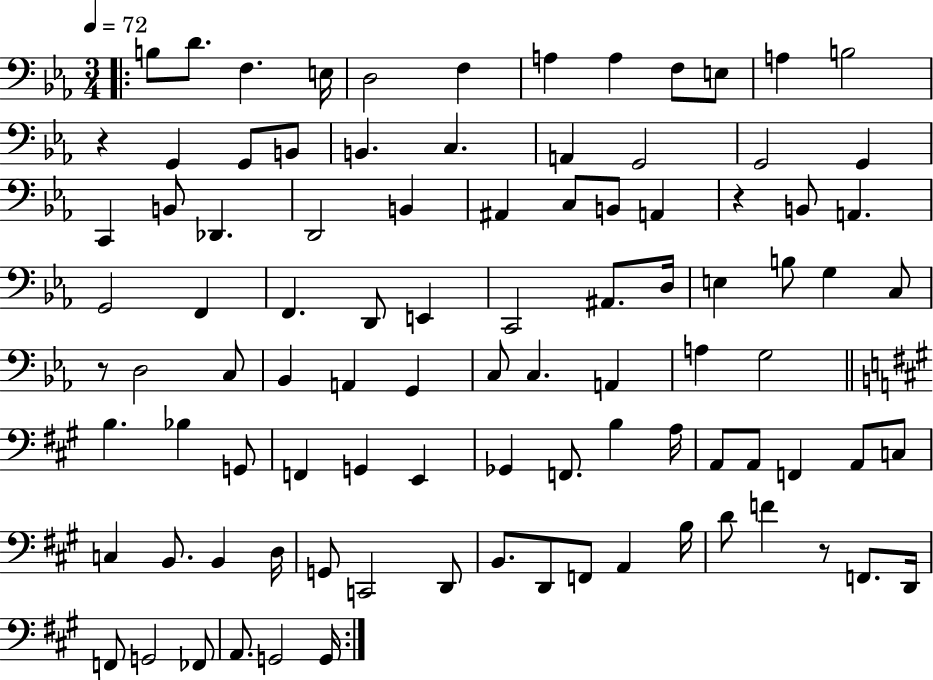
{
  \clef bass
  \numericTimeSignature
  \time 3/4
  \key ees \major
  \tempo 4 = 72
  \repeat volta 2 { \bar ".|:" b8 d'8. f4. e16 | d2 f4 | a4 a4 f8 e8 | a4 b2 | \break r4 g,4 g,8 b,8 | b,4. c4. | a,4 g,2 | g,2 g,4 | \break c,4 b,8 des,4. | d,2 b,4 | ais,4 c8 b,8 a,4 | r4 b,8 a,4. | \break g,2 f,4 | f,4. d,8 e,4 | c,2 ais,8. d16 | e4 b8 g4 c8 | \break r8 d2 c8 | bes,4 a,4 g,4 | c8 c4. a,4 | a4 g2 | \break \bar "||" \break \key a \major b4. bes4 g,8 | f,4 g,4 e,4 | ges,4 f,8. b4 a16 | a,8 a,8 f,4 a,8 c8 | \break c4 b,8. b,4 d16 | g,8 c,2 d,8 | b,8. d,8 f,8 a,4 b16 | d'8 f'4 r8 f,8. d,16 | \break f,8 g,2 fes,8 | a,8. g,2 g,16 | }
}